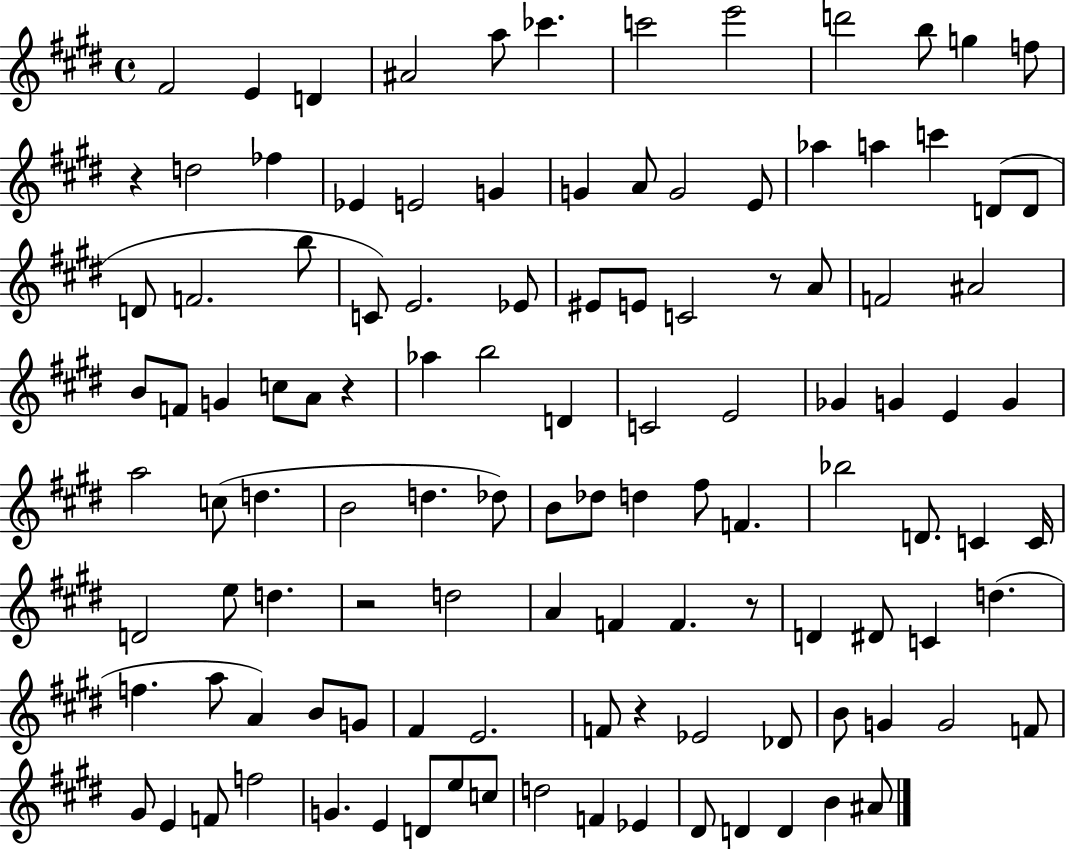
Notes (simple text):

F#4/h E4/q D4/q A#4/h A5/e Cb6/q. C6/h E6/h D6/h B5/e G5/q F5/e R/q D5/h Fb5/q Eb4/q E4/h G4/q G4/q A4/e G4/h E4/e Ab5/q A5/q C6/q D4/e D4/e D4/e F4/h. B5/e C4/e E4/h. Eb4/e E#4/e E4/e C4/h R/e A4/e F4/h A#4/h B4/e F4/e G4/q C5/e A4/e R/q Ab5/q B5/h D4/q C4/h E4/h Gb4/q G4/q E4/q G4/q A5/h C5/e D5/q. B4/h D5/q. Db5/e B4/e Db5/e D5/q F#5/e F4/q. Bb5/h D4/e. C4/q C4/s D4/h E5/e D5/q. R/h D5/h A4/q F4/q F4/q. R/e D4/q D#4/e C4/q D5/q. F5/q. A5/e A4/q B4/e G4/e F#4/q E4/h. F4/e R/q Eb4/h Db4/e B4/e G4/q G4/h F4/e G#4/e E4/q F4/e F5/h G4/q. E4/q D4/e E5/e C5/e D5/h F4/q Eb4/q D#4/e D4/q D4/q B4/q A#4/e